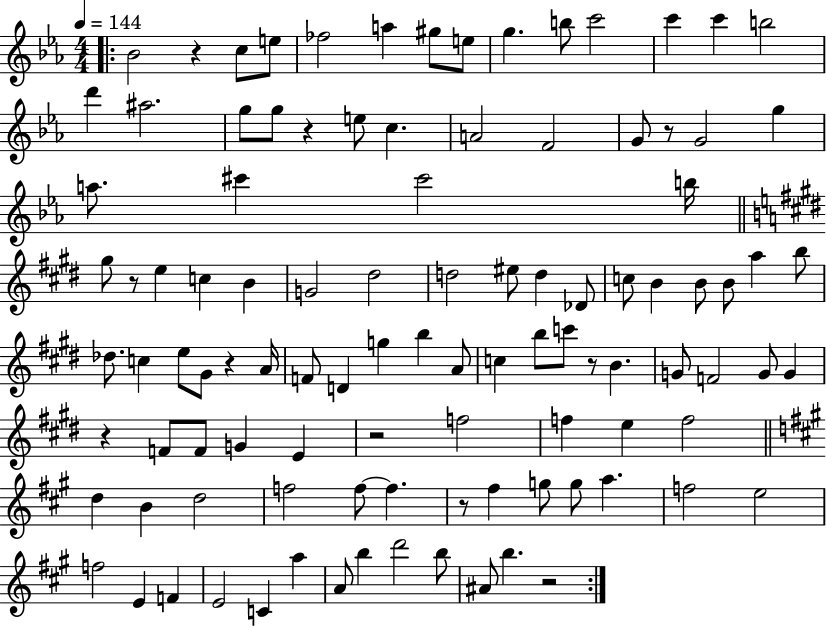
Bb4/h R/q C5/e E5/e Fb5/h A5/q G#5/e E5/e G5/q. B5/e C6/h C6/q C6/q B5/h D6/q A#5/h. G5/e G5/e R/q E5/e C5/q. A4/h F4/h G4/e R/e G4/h G5/q A5/e. C#6/q C#6/h B5/s G#5/e R/e E5/q C5/q B4/q G4/h D#5/h D5/h E#5/e D5/q Db4/e C5/e B4/q B4/e B4/e A5/q B5/e Db5/e. C5/q E5/e G#4/e R/q A4/s F4/e D4/q G5/q B5/q A4/e C5/q B5/e C6/e R/e B4/q. G4/e F4/h G4/e G4/q R/q F4/e F4/e G4/q E4/q R/h F5/h F5/q E5/q F5/h D5/q B4/q D5/h F5/h F5/e F5/q. R/e F#5/q G5/e G5/e A5/q. F5/h E5/h F5/h E4/q F4/q E4/h C4/q A5/q A4/e B5/q D6/h B5/e A#4/e B5/q. R/h